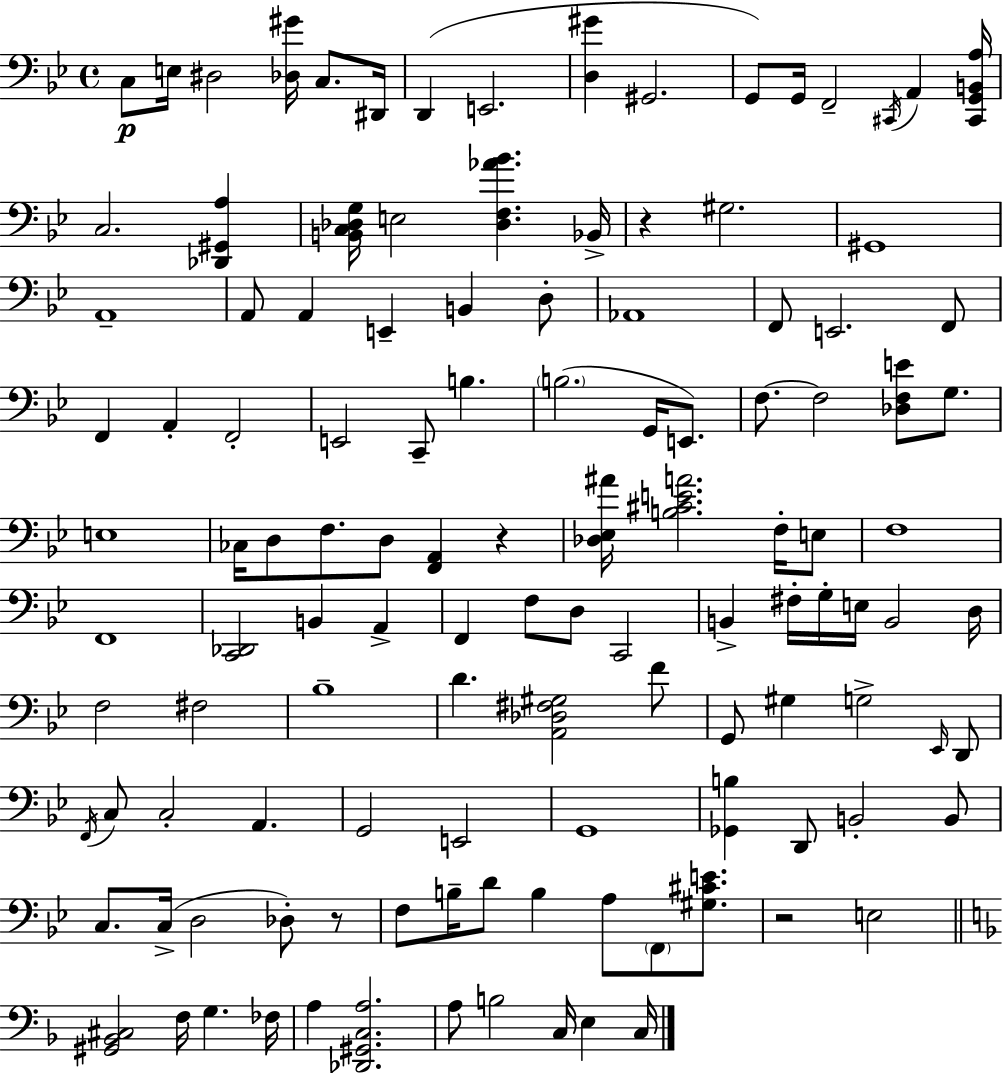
{
  \clef bass
  \time 4/4
  \defaultTimeSignature
  \key bes \major
  c8\p e16 dis2 <des gis'>16 c8. dis,16 | d,4( e,2. | <d gis'>4 gis,2. | g,8) g,16 f,2-- \acciaccatura { cis,16 } a,4 <cis, g, b, a>16 | \break c2. <des, gis, a>4 | <b, c des g>16 e2 <des f aes' bes'>4. bes,16-> | r4 gis2. | gis,1 | \break a,1-- | a,8 a,4 e,4-- b,4 d8-. | aes,1 | f,8 e,2. f,8 | \break f,4 a,4-. f,2-. | e,2 c,8-- b4. | \parenthesize b2.( g,16 e,8.) | f8.~ f2 <des f e'>8 g8. | \break e1 | ces16 d8 f8. d8 <f, a,>4 r4 | <des ees ais'>16 <b cis' e' a'>2. f16-. e8 | f1 | \break f,1 | <c, des,>2 b,4 a,4-> | f,4 f8 d8 c,2 | b,4-> fis16-. g16-. e16 b,2 d16 | \break f2 fis2 | bes1-- | d'4. <a, des fis gis>2 f'8 | g,8 gis4 g2-> \grace { ees,16 } d,8 | \break \acciaccatura { f,16 } c8 c2-. a,4. | g,2 e,2 | g,1 | <ges, b>4 d,8 b,2-. b,8 | \break c8. c16->( d2 des8-.) r8 | f8 b16-- d'8 b4 a8 \parenthesize f,8 <gis cis' e'>8. | r2 e2 | \bar "||" \break \key d \minor <gis, bes, cis>2 f16 g4. fes16 | a4 <des, gis, c a>2. | a8 b2 c16 e4 c16 | \bar "|."
}